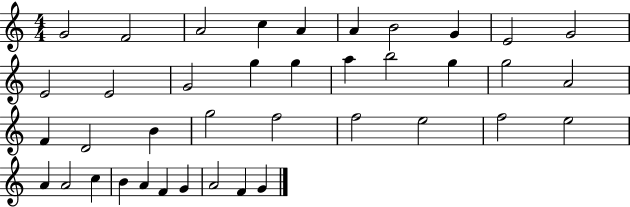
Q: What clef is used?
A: treble